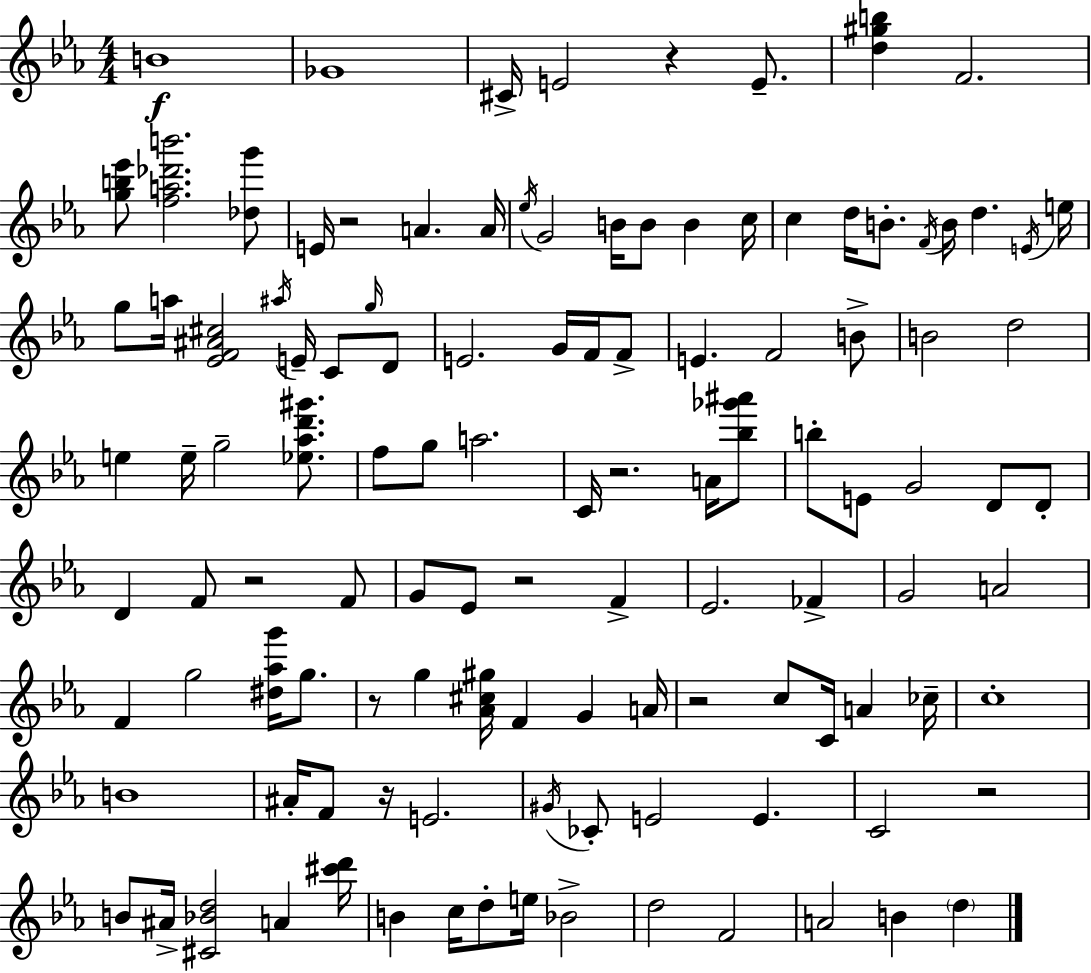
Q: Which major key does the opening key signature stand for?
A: Eb major